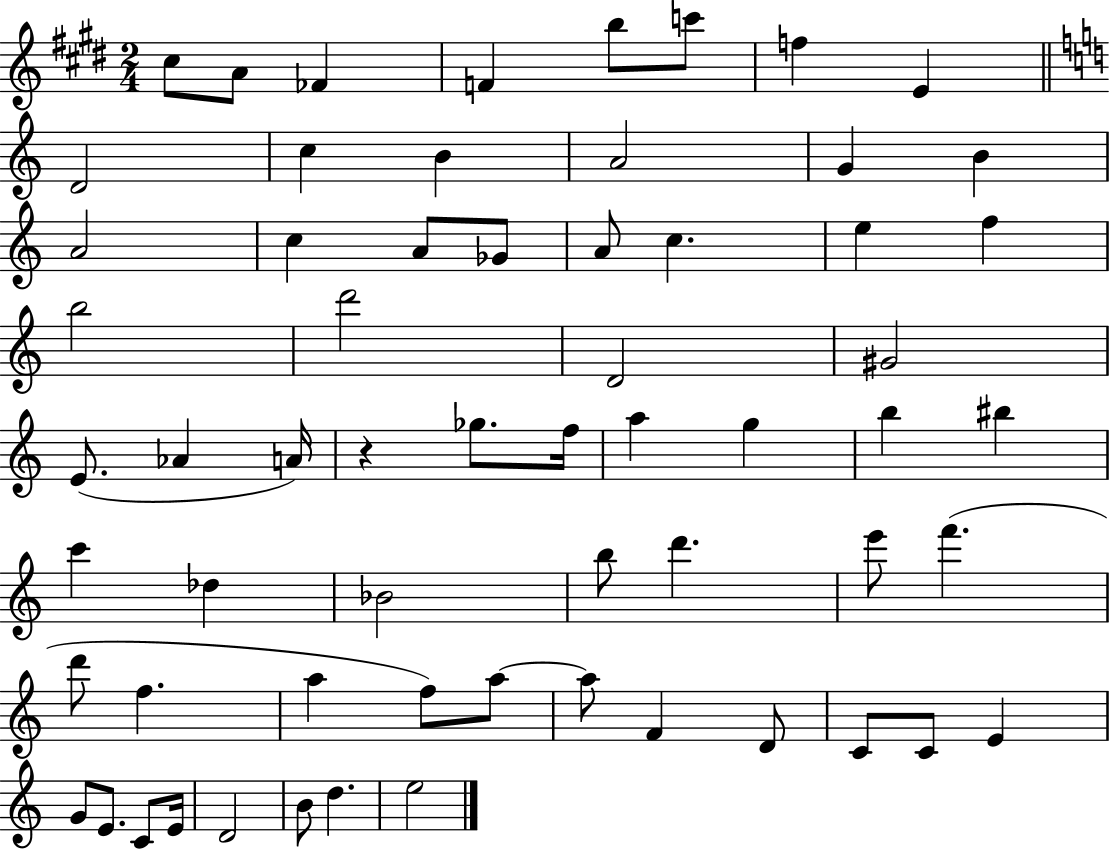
C#5/e A4/e Fb4/q F4/q B5/e C6/e F5/q E4/q D4/h C5/q B4/q A4/h G4/q B4/q A4/h C5/q A4/e Gb4/e A4/e C5/q. E5/q F5/q B5/h D6/h D4/h G#4/h E4/e. Ab4/q A4/s R/q Gb5/e. F5/s A5/q G5/q B5/q B#5/q C6/q Db5/q Bb4/h B5/e D6/q. E6/e F6/q. D6/e F5/q. A5/q F5/e A5/e A5/e F4/q D4/e C4/e C4/e E4/q G4/e E4/e. C4/e E4/s D4/h B4/e D5/q. E5/h